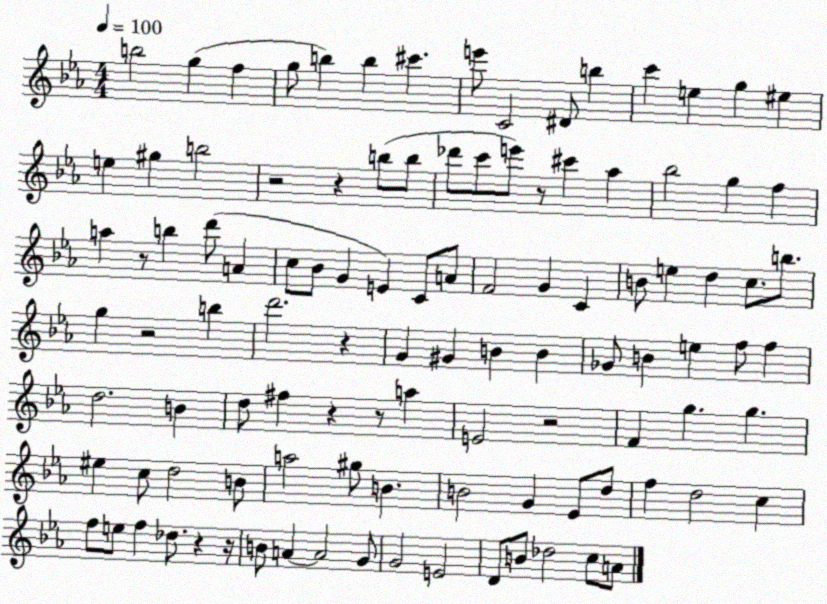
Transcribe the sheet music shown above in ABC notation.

X:1
T:
M:4/4
L:1/8
Q:1/4=100
K:Eb
=b4 (g2 f2 | g =b2) =b2 ^c'3 | =e' C4 ^D =b2 | c'2 =e2 g2 ^e2 |
=e2 ^g2 =b4 | z4 z2 (=b =b | _d' c' =e') z ^c'2 a2 | b4 g2 f2 |
=a2 z =b2 (d' =A2 | c B G2 =E2) C =A | F4 G2 C2 | =B =e2 d2 c3/2 =b3/2 |
g2 z4 =b2 | d'6 z2 | G2 ^G2 =B2 =B2 | _G =B2 =e2 f f2 |
d6 =B2 | d ^f2 z2 z =a2 | =E4 z4 | F2 g3 g3 |
^e2 c d4 =B | =a4 ^g =B3 | =B4 G2 E d | f2 d4 c2 |
f =e f2 _d3/2 z2 z/2 | =B =A2- =A4 G | G4 =E4 | D =B _d4 c =A |]